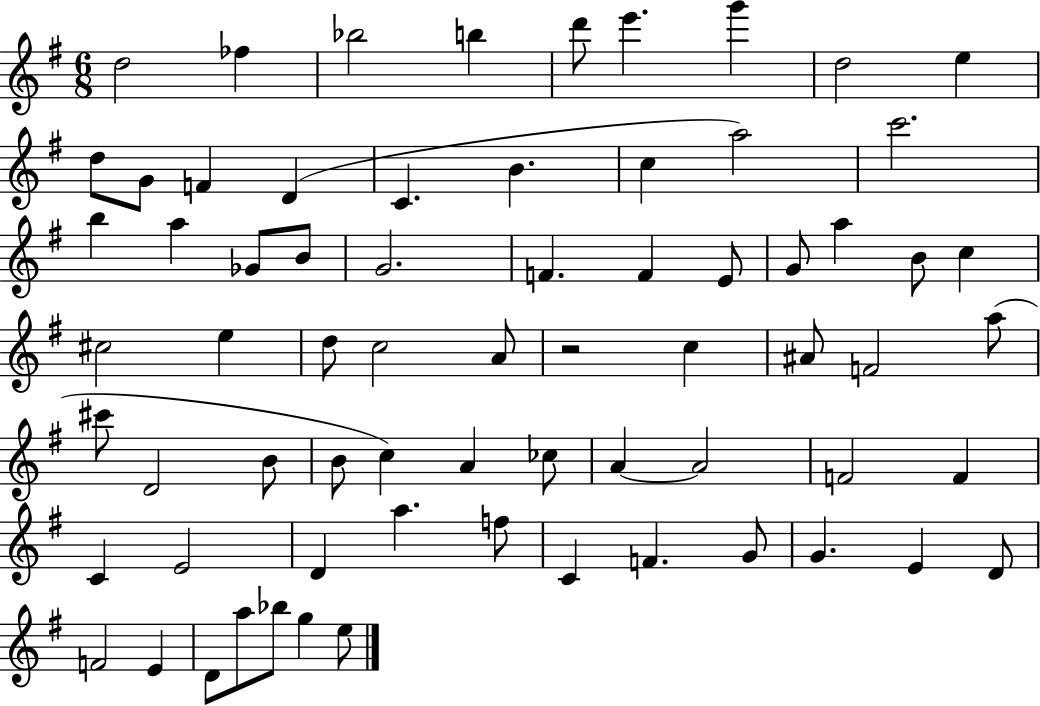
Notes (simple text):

D5/h Fb5/q Bb5/h B5/q D6/e E6/q. G6/q D5/h E5/q D5/e G4/e F4/q D4/q C4/q. B4/q. C5/q A5/h C6/h. B5/q A5/q Gb4/e B4/e G4/h. F4/q. F4/q E4/e G4/e A5/q B4/e C5/q C#5/h E5/q D5/e C5/h A4/e R/h C5/q A#4/e F4/h A5/e C#6/e D4/h B4/e B4/e C5/q A4/q Cb5/e A4/q A4/h F4/h F4/q C4/q E4/h D4/q A5/q. F5/e C4/q F4/q. G4/e G4/q. E4/q D4/e F4/h E4/q D4/e A5/e Bb5/e G5/q E5/e